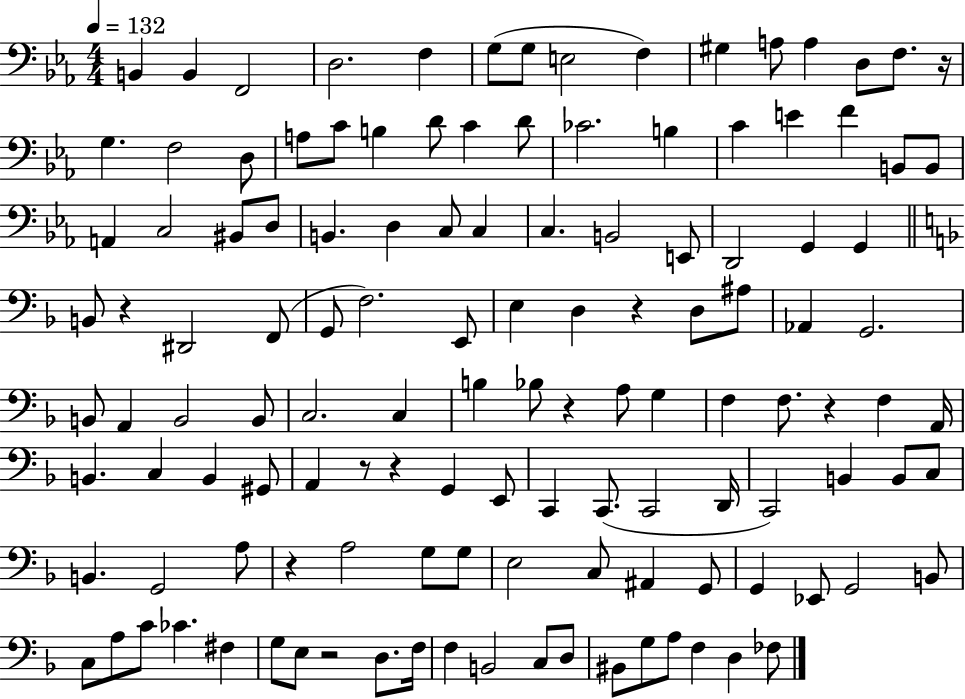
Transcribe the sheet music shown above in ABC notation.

X:1
T:
M:4/4
L:1/8
Q:1/4=132
K:Eb clef=bass
=B,,2 =B,,2 F,,4 | D,6 F,2 | (G, G, =E,4 F,2) | ^G,2 =A, =A,2 D, F,3/2 z/2 |
G,3 F,4 D, | =A, C =B,2 D C2 D | _C6 =B,2 | C2 =E2 F2 =B,, =B,, |
=A,,2 C,4 ^B,, D, | =B,,3 D,2 C, C,2 | C,3 =B,,4 =E,, | D,,4 G,,2 G,,2 ||
K:Dm clef=bass
=B,, z2 ^D,,4 (F,, | G,, F,6) E,, | E,2 D,2 z2 D, ^A, | _A,,2 G,,6 |
=B,, A,,2 =B,,4 =B,, | C,6 C,2 | =B,2 _B, z2 A, G,2 | F,2 F,3/2 z2 F,2 A,,/2 |
=B,,3 C,2 =B,,2 ^G,, | A,,2 z z2 G,,2 E,, | C,,2 (C,,3/2 C,,4 D,,/2 | C,,4) =B,,2 =B,, C, |
=B,,3 G,,4 A, | z2 A,4 G, G, | E,4 C, ^A,,2 G,, | G,,2 _E,, G,,4 =B,, |
C, A, C _C3 ^F,2 | G, E, z4 D,3/2 F,/2 | F,2 =B,,4 C, D, | ^B,, G, A, F,2 D,2 _F, |]